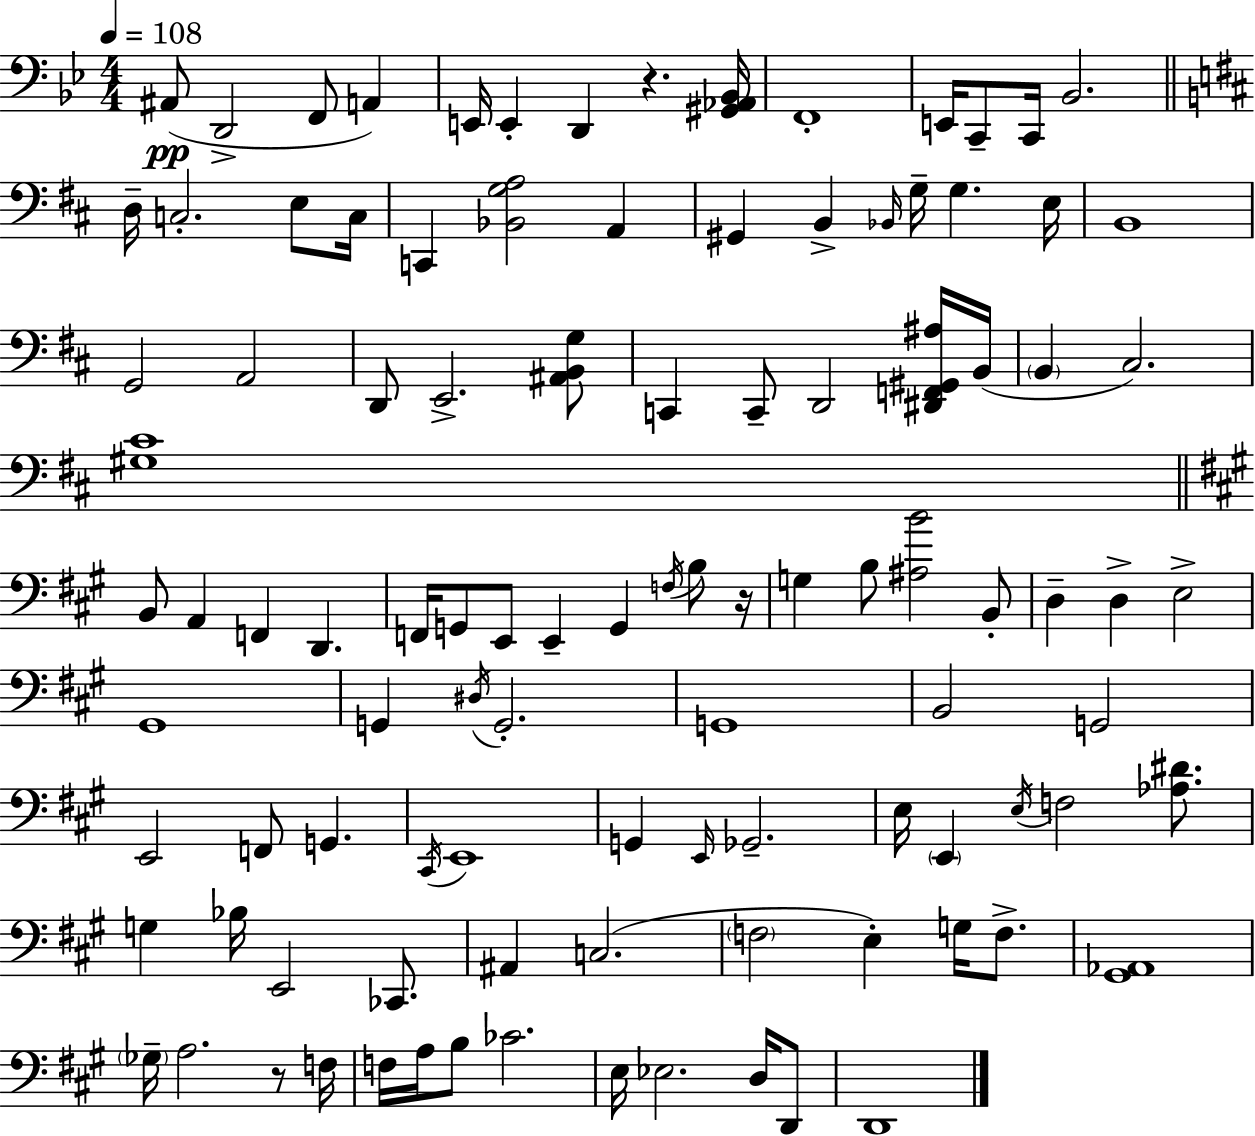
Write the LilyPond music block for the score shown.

{
  \clef bass
  \numericTimeSignature
  \time 4/4
  \key bes \major
  \tempo 4 = 108
  ais,8(\pp d,2-> f,8 a,4) | e,16 e,4-. d,4 r4. <gis, aes, bes,>16 | f,1-. | e,16 c,8-- c,16 bes,2. | \break \bar "||" \break \key d \major d16-- c2.-. e8 c16 | c,4 <bes, g a>2 a,4 | gis,4 b,4-> \grace { bes,16 } g16-- g4. e16 | b,1 | \break g,2 a,2 | d,8 e,2.-> <ais, b, g>8 | c,4 c,8-- d,2 <dis, f, gis, ais>16 b,16( | \parenthesize b,4 cis2.) | \break <gis cis'>1 | \bar "||" \break \key a \major b,8 a,4 f,4 d,4. | f,16 g,8 e,8 e,4-- g,4 \acciaccatura { f16 } b8 r16 | g4 b8 <ais b'>2 b,8-. | d4-- d4-> e2-> | \break gis,1 | g,4 \acciaccatura { dis16 } g,2.-. | g,1 | b,2 g,2 | \break e,2 f,8 g,4. | \acciaccatura { cis,16 } e,1 | g,4 \grace { e,16 } ges,2.-- | e16 \parenthesize e,4 \acciaccatura { e16 } f2 <aes dis'>8. | \break g4 bes16 e,2 ces,8. | ais,4 c2.( | \parenthesize f2 e4-.) g16 f8.-> | <gis, aes,>1 | \break \parenthesize ges16-- a2. r8 f16 | f16 a16 b8 ces'2. | e16 ees2. d16 d,8 | d,1 | \break \bar "|."
}